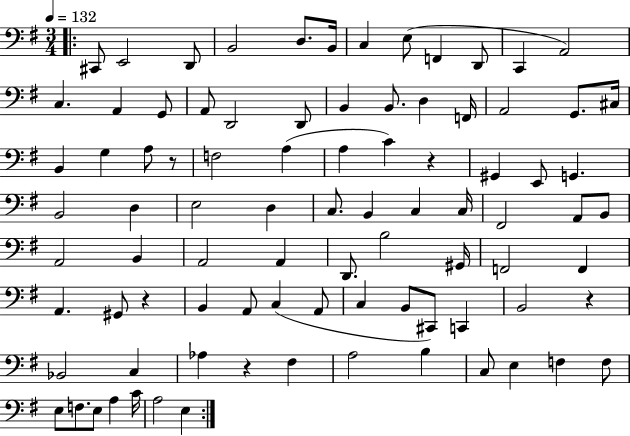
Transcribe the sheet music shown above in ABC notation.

X:1
T:
M:3/4
L:1/8
Q:1/4=132
K:G clef=bass
|: ^C,, E,,4 D,, | B,,4 D,3/2 B,,/2 | C,2 (E, =F,,2 D,, | C,,2 A,,4) |
C,3 A,,2 G,, | A,, D,,4 D,, | B,,2 B,,3/2 D,2 =F,,/2 | A,,4 G,,3/2 ^C,/2 |
B,,2 G,2 A, z | =F,4 (A,2 | A,2 C2) z2 | ^G,,2 E,, =G,,3 |
B,,4 D,2 | E,4 D,2 | C,3/2 B,,2 C,2 C,/2 | F,,4 A,, B,, |
A,,4 B,,2 | A,,4 A,,2 | D,,3/2 B,4 ^G,,/2 | =F,,4 =F,,2 |
A,,3 ^G,, z2 | B,,2 A,, (C,2 A,, | C,2 B,, ^C,,) =C,,2 | B,,4 z2 |
_B,,4 C,2 | _A,2 z2 F,2 | A,4 B,2 | C, E,2 =F,2 =F, |
E, =F,3/2 E, A,2 C/2 | A,4 E,2 :|